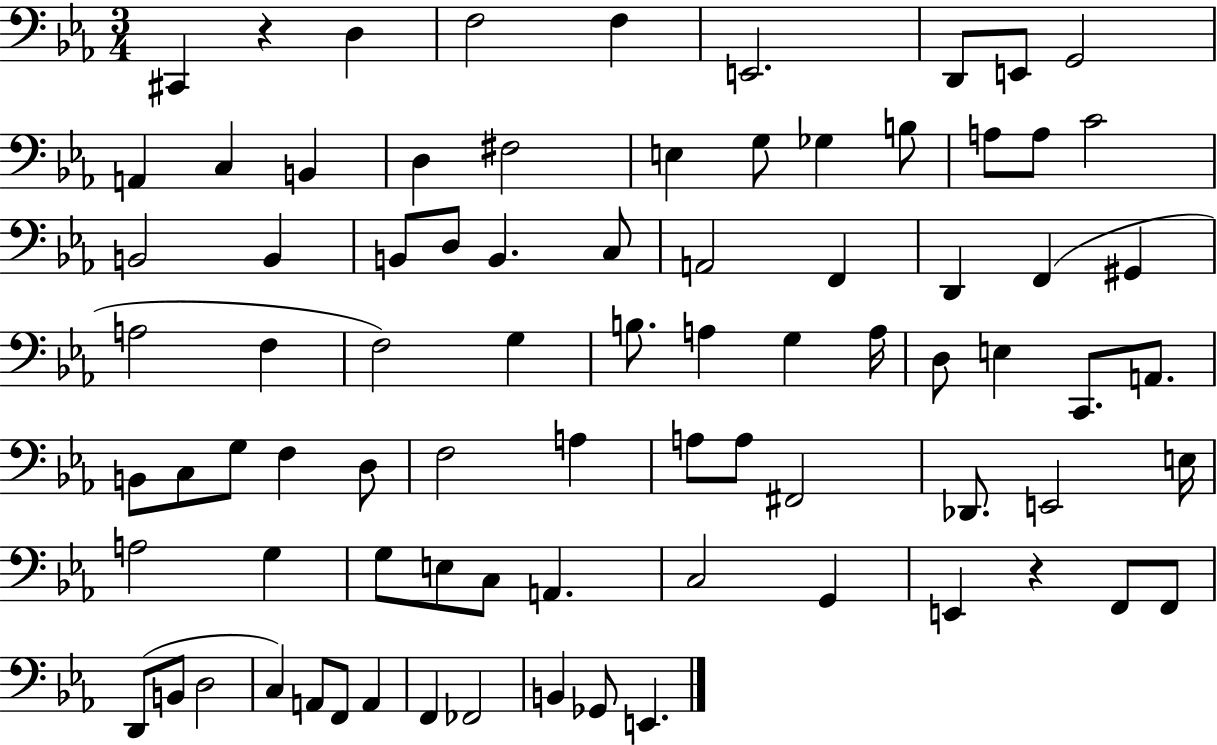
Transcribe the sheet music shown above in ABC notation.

X:1
T:
M:3/4
L:1/8
K:Eb clef=bass
^C,,2 z2 D,2 | F,4 F,2 | =E,,6 | D,, =E,, G,,4 |
=A,,2 C,2 =B,,2 | D,2 ^F,4 | =E,2 G, _G,2 =B, | =A, =A, C4 |
=B,,4 =B,,2 | =B,, D, =B,,3 C, | =A,,4 F,,2 | D,,2 (F,,2 ^G,,2 |
=A,4 F,2 | F,4) G,2 | =B,3/2 =A,2 G,2 =A,/2 | D, =E,2 C,,3/2 =A,,3/2 |
=B,, C, G, F,2 D, | F,4 =A,2 | =A, =A, ^F,,4 | _D,,3/2 =E,,4 =E,/2 |
=A,4 G,2 | G, =E, C, =A,,3 | C,4 G,,2 | =E,,2 z2 F,, F,, |
(D,, =B,, D,4 | C,2) =A,, F,, =A,,2 | F,,2 _F,,4 | =B,,2 _G,, =E,,3 |]